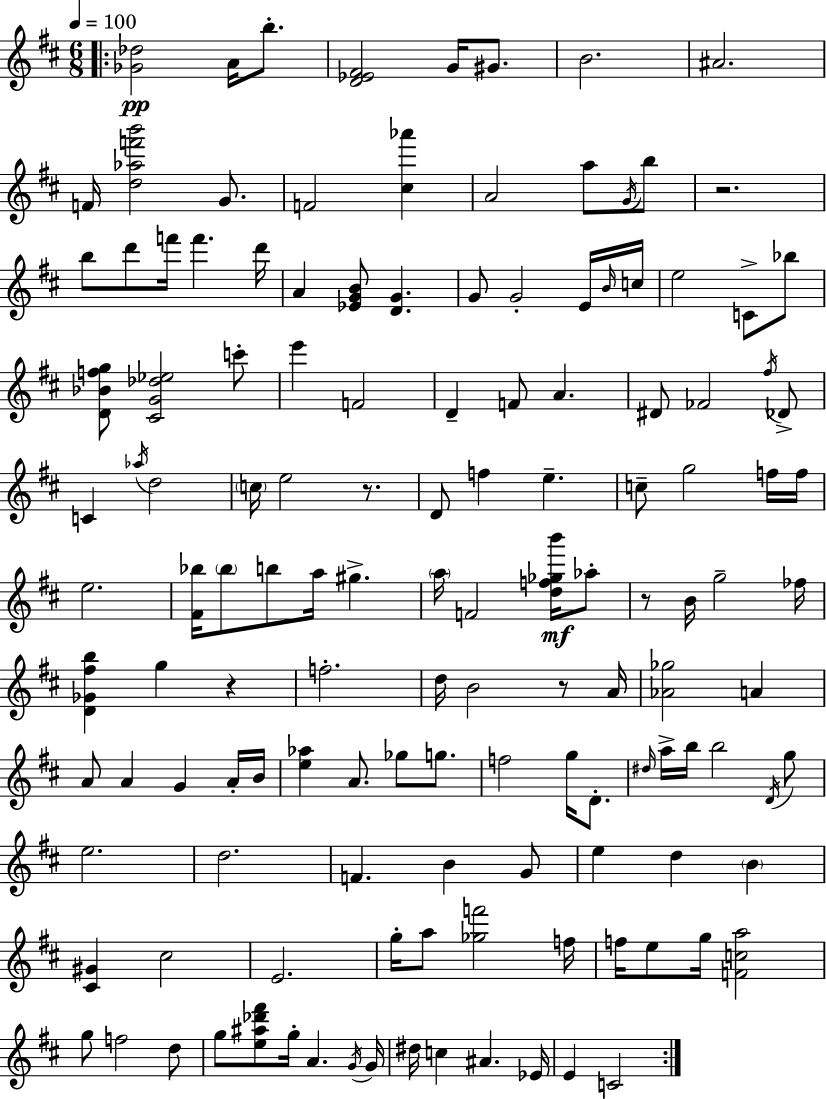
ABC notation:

X:1
T:
M:6/8
L:1/8
Q:1/4=100
K:D
|: !pp![_G_d]4 A/2 .b3/2 | [D_EF]4 G/2 ^G3/2 | B6 | ^A6 |
=F/2 [d_a=f'b']4 G3/2 | =F4 [c_a']2 | A4 a {/G/2} b | z6 |
b d' =f'/2 =f'3 d'/2 | A2 [_EGB] [DG]3 | G .G4 E/2 {B/2} =c/2 | e4 !accent!=C _b |
[D_B=fg] [CG_d_e]4 .=c' | e'2 =F4 | !tenuto!D2 =F A3 | ^D _F4 {/^f/2} !accent!_D |
=C2 {/_a/2} d4 | =c/2 e4 z3/2 | D =f2 !tenuto!e3 | !tenuto!=c g4 =f/2 =f/2 |
e6 | [F_b]/2 _b =b a/2 !accent!^g3 | a/2 =F4 !mf![d=f_gb']/2 ._a | z B/2 !tenuto!g4 _f/2 |
[D_Gfb]2 =g2 z2 | .=f6 | d/2 B4 z A/2 | [_A_g]4 =A2 |
A A2 G2 .A/2 B/2 | [e_a]2 =A3/2 _g =g3/2 | =f4 g/2 .D3/2 | {^d/2} !accent!a/2 b/2 b4 {/=D/2} g |
e6 | d6 | =F3 B2 G | e2 d2 B2 |
[C^G]2 c4 | E6 | .g/2 a [_g=f']4 =f/2 | =f/2 e g/2 [=F=ca]4 |
g =f4 d | g [e^a_d'f'] .g/2 =A3 {/G/2} G/2 | ^d/2 =c2 ^A3 _E/2 | E2 =C4 :|